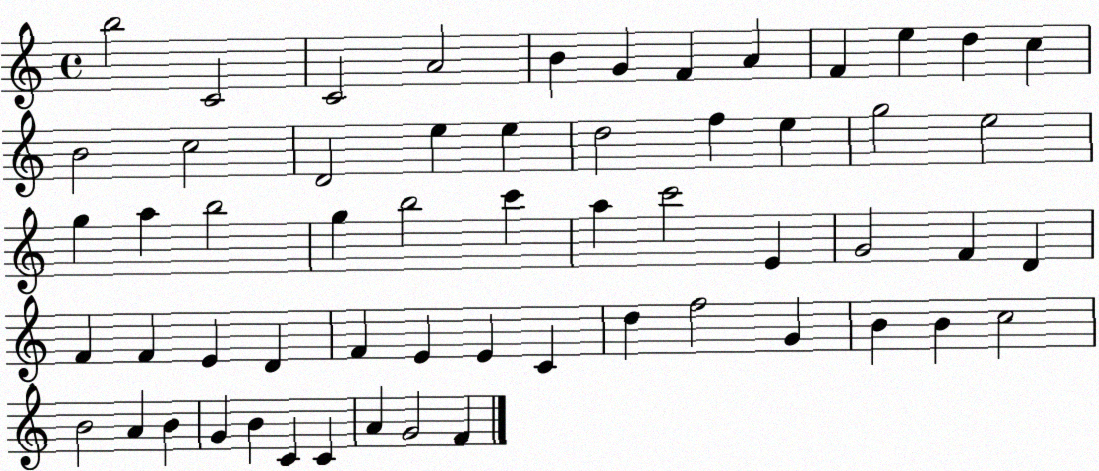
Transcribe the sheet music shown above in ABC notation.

X:1
T:
M:C
L:1/8
K:C
b4 C4 | C4 A4 | B2 G2 F2 A2 | F2 e2 d2 c2 |
B4 c4 | D4 e2 e2 | d4 f2 e2 | g4 e4 |
g2 a2 b4 | g2 b4 c'2 | a2 c'4 E2 | G4 F2 D2 |
F2 F2 E2 D2 | F2 E2 E2 C2 | d2 f4 G2 | B2 B2 c4 |
B4 A2 B2 | G2 B2 C2 C2 | A2 G4 F2 |]